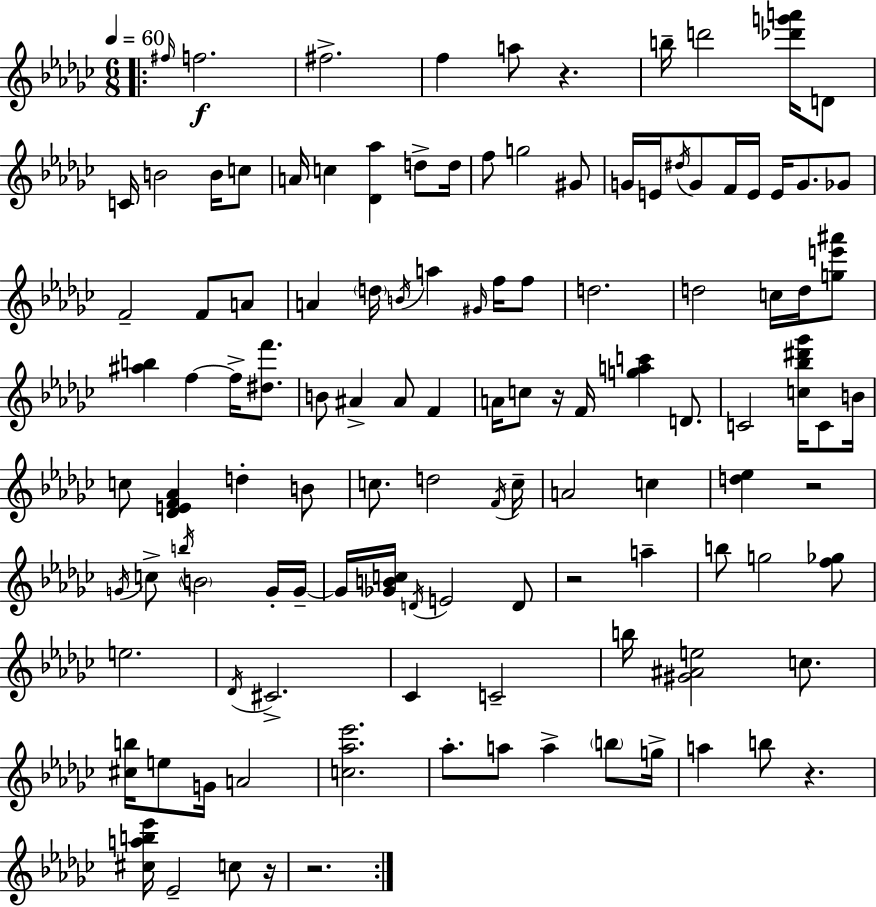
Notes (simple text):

{F#5/s} F5/h. F#5/h. F5/q A5/e R/q. B5/s D6/h [Db6,G6,A6]/s D4/e C4/s B4/h B4/s C5/e A4/s C5/q [Db4,Ab5]/q D5/e D5/s F5/e G5/h G#4/e G4/s E4/s {D#5/s} G4/e F4/s E4/s E4/s G4/e. Gb4/e F4/h F4/e A4/e A4/q D5/s {B4/s} A5/q {G#4/s} F5/s F5/e D5/h. D5/h C5/s D5/s [G5,E6,A#6]/e [A#5,B5]/q F5/q F5/s [D#5,F6]/e. B4/e A#4/q A#4/e F4/q A4/s C5/e R/s F4/s [G5,A5,C6]/q D4/e. C4/h [C5,Bb5,D#6,Gb6]/s C4/e B4/s C5/e [Db4,E4,F4,Ab4]/q D5/q B4/e C5/e. D5/h {F4/s} C5/s A4/h C5/q [D5,Eb5]/q R/h {G4/s} C5/e {B5/s} B4/h G4/s G4/s G4/s [Gb4,B4,C5]/s {D4/s} E4/h D4/e R/h A5/q B5/e G5/h [F5,Gb5]/e E5/h. {Db4/s} C#4/h. Cb4/q C4/h B5/s [G#4,A#4,E5]/h C5/e. [C#5,B5]/s E5/e G4/s A4/h [C5,Ab5,Eb6]/h. Ab5/e. A5/e A5/q B5/e G5/s A5/q B5/e R/q. [C#5,A5,B5,Eb6]/s Eb4/h C5/e R/s R/h.